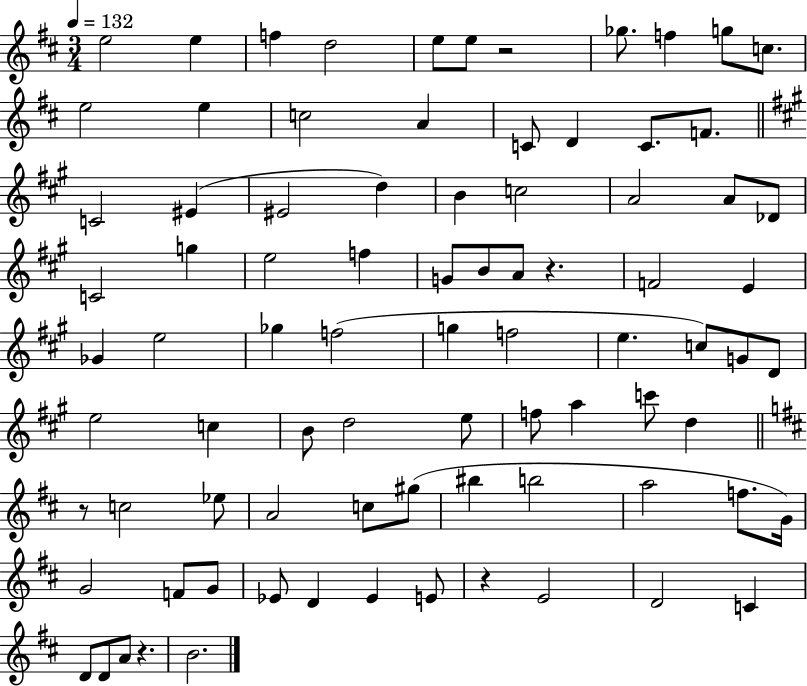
X:1
T:
M:3/4
L:1/8
Q:1/4=132
K:D
e4 e2 | =f2 d4 | e e z4 | _g3/2 =f2 =g =c3/2 |
e4 e2 | =c4 A2 | =C D2 =C3/2 =F3/2 ||
K:A
=C4 (^E2 | ^E4 d2) | B2 =c4 | A4 A _D |
=C4 =g2 | e4 =f2 | =G B A z3 | =F4 E2 |
_G2 e4 | _g2 (=f4 | =g2 =f4 | e3 =c) =G D |
e4 =c2 | B d4 e | =f a2 =c' d2 ||
K:D
z =c4 _e | A4 =c (^g | ^b2 =b4 | a4 =f3/2 G/2) |
G4 =F G | _E D2 _E2 =E | z2 E4 | D4 =C2 |
D D A z3 | B6 |]